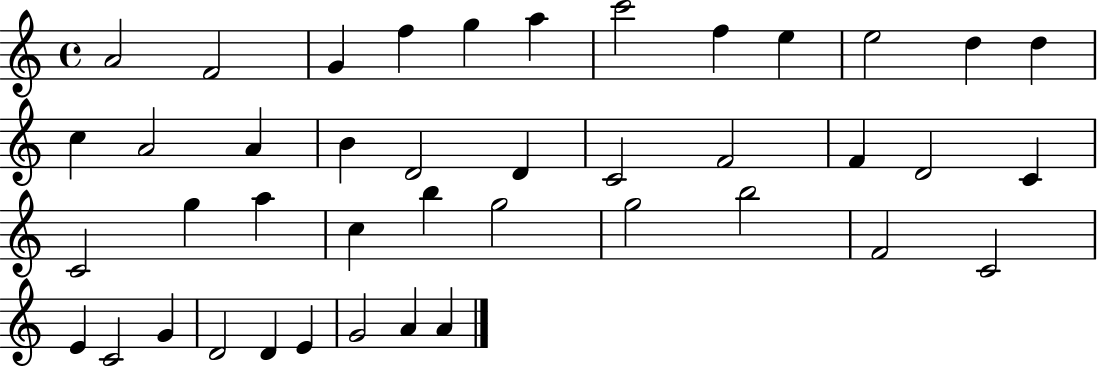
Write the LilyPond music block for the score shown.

{
  \clef treble
  \time 4/4
  \defaultTimeSignature
  \key c \major
  a'2 f'2 | g'4 f''4 g''4 a''4 | c'''2 f''4 e''4 | e''2 d''4 d''4 | \break c''4 a'2 a'4 | b'4 d'2 d'4 | c'2 f'2 | f'4 d'2 c'4 | \break c'2 g''4 a''4 | c''4 b''4 g''2 | g''2 b''2 | f'2 c'2 | \break e'4 c'2 g'4 | d'2 d'4 e'4 | g'2 a'4 a'4 | \bar "|."
}